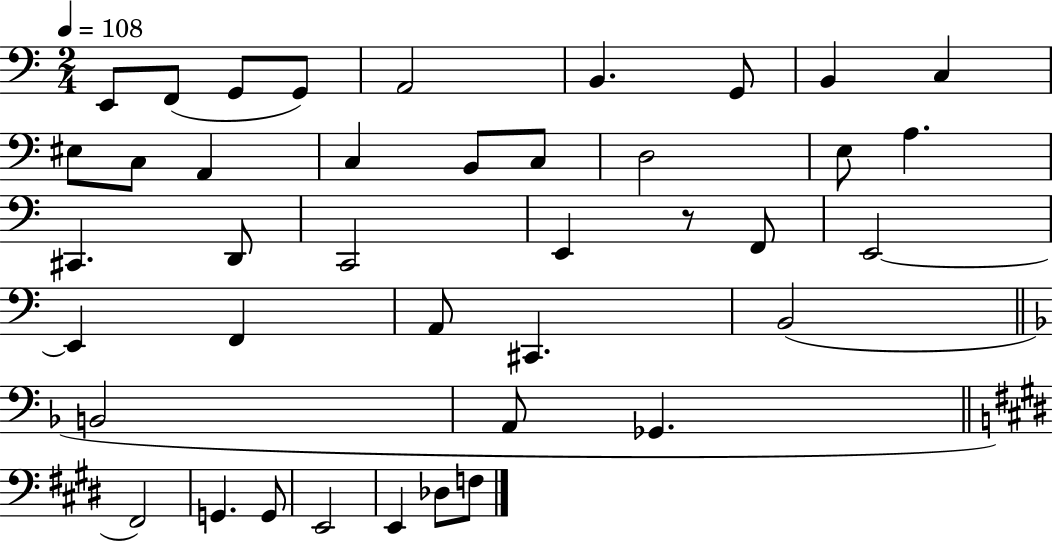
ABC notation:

X:1
T:
M:2/4
L:1/8
Q:1/4=108
K:C clef=bass
E,, (F,, G,, G,,) | A,,4 | B,,3 G,, | B,,2 C,2 |
^E, C, A,,2 | C,2 B,, C, | D,4 | E, A,3 |
^C,,3 D,, | C,,4 | E,,2 z F,, | E,,4- |
E,,2 F,,2 | A,, ^C,,3 | (B,,4 ||
K:F clef=bass
=B,,4 | A,, _G,,3 ||
K:E clef=bass
F,,4) | =G,,3 =G,, | E,,4 | E,,2 _D, =F, |]